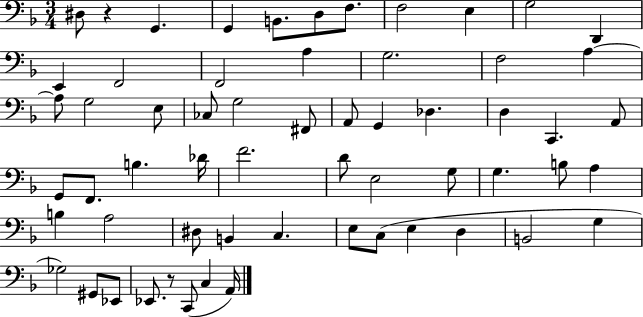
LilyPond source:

{
  \clef bass
  \numericTimeSignature
  \time 3/4
  \key f \major
  dis8 r4 g,4. | g,4 b,8. d8 f8. | f2 e4 | g2 d,4 | \break e,4 f,2 | f,2 a4 | g2. | f2 a4~ | \break a8 g2 e8 | ces8 g2 fis,8 | a,8 g,4 des4. | d4 c,4. a,8 | \break g,8 f,8. b4. des'16 | f'2. | d'8 e2 g8 | g4. b8 a4 | \break b4 a2 | dis8 b,4 c4. | e8 c8( e4 d4 | b,2 g4 | \break ges2) gis,8 ees,8 | ees,8. r8 c,8( c4 a,16) | \bar "|."
}